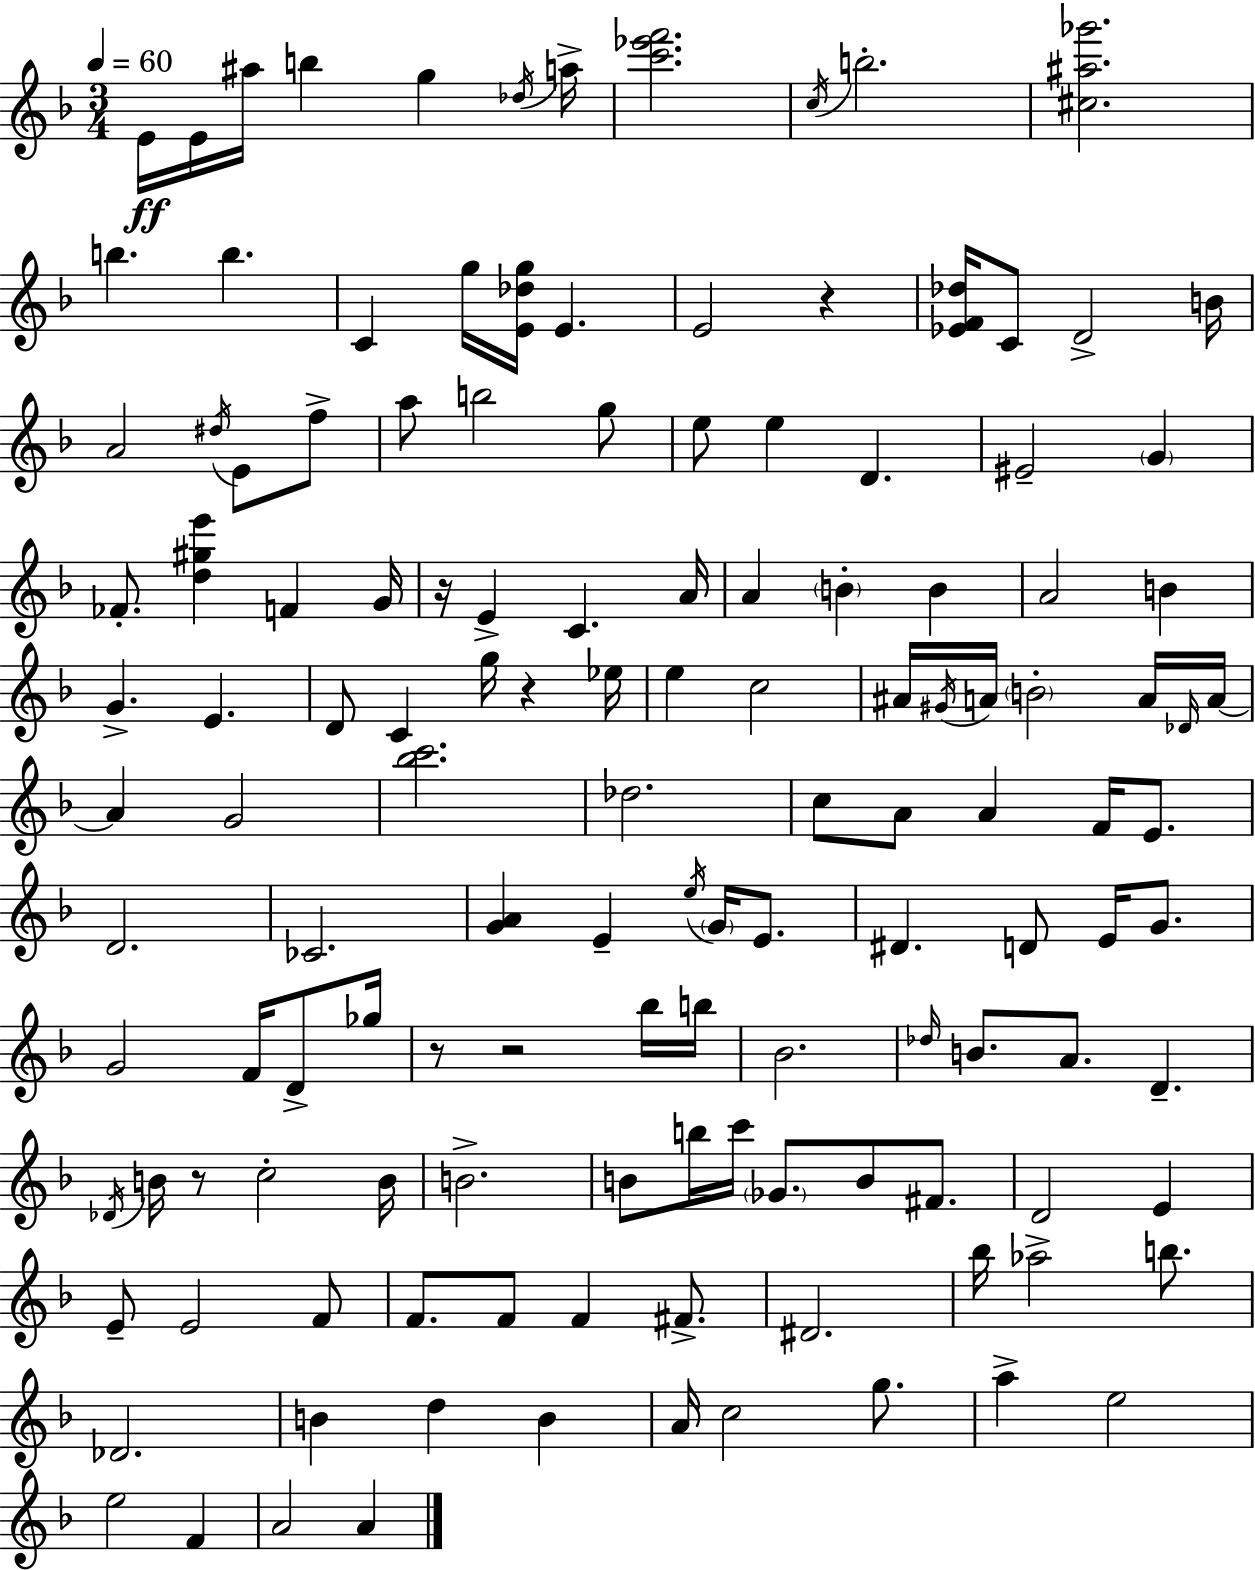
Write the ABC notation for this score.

X:1
T:
M:3/4
L:1/8
Q:1/4=60
K:Dm
!ff!E/2 E/2 ^a/2 =b2 g2 {/_d/2} !accent!=a/2 | [c'_e'f']6 | {/c/2} .=b6 | [^c^a_g']6 |
=b3 =b3 | C2 g/2 [E_dg]/2 E3 | E4 z2 | [_EF_d]/2 C !accent!=D4 =B/2 |
A4 {/^d/2} E !accent!f | a =b4 g | e e2 D3 | !tenuto!^E4 G2 |
._F3/2 [d^ge']2 =F2 =G/2 | z/2 !accent!E2 C3 A/2 | A2 .=B2 =B2 | A4 =B2 |
!accent!G3 E3 | D C2 g/2 z2 _e/2 | e2 c4 | ^A/2 {/^G/2} =A/2 .=B4 =A/2 {_D/2} =A/2- |
A2 G4 | [bc']6 | _d6 | c A A2 F/2 E3/2 |
D6 | _C6 | [GA]2 !tenuto!E2 {/e/2} G/2 E3/2 | ^D3 =D E/2 G3/2 |
G4 F/2 !accent!D _g/2 | z z4 b/2 =b/2 | B6 | {_d/2} =B3/2 A3/2 !tenuto!=D3 |
{/_D/2} =B/2 z .c4 =B/2 | !accent!=B6 | =B =b/2 c'/2 _G3/2 =B ^F3/2 | D4 E2 |
!tenuto!E E4 F | F3/2 F F2 !accent!^F3/2 | ^D6 | b/2 !accent!_a4 =b3/2 |
_D6 | =B2 d2 =B2 | A/2 c4 g3/2 | !accent!a2 e4 |
e4 F2 | A4 A2 |]